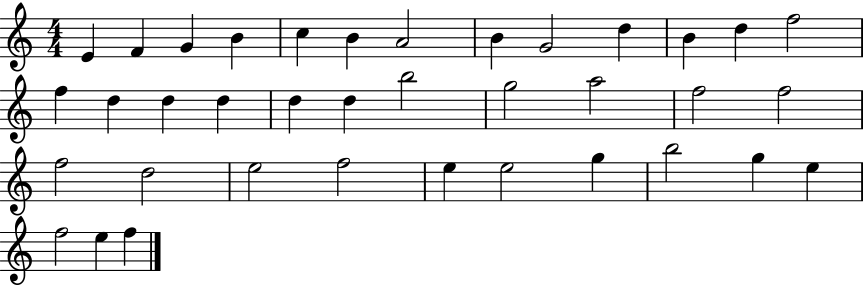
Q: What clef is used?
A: treble